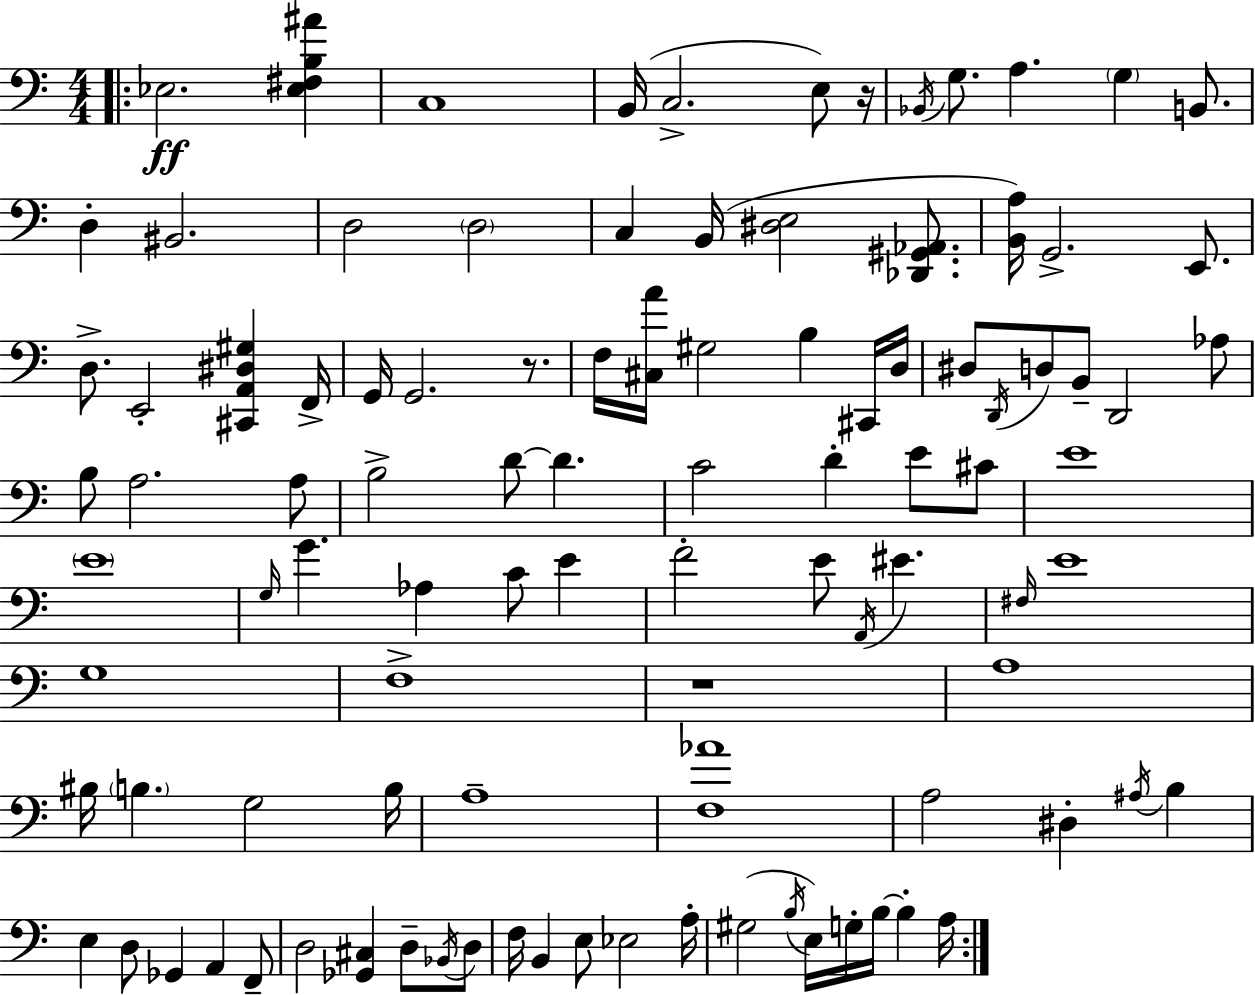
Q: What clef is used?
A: bass